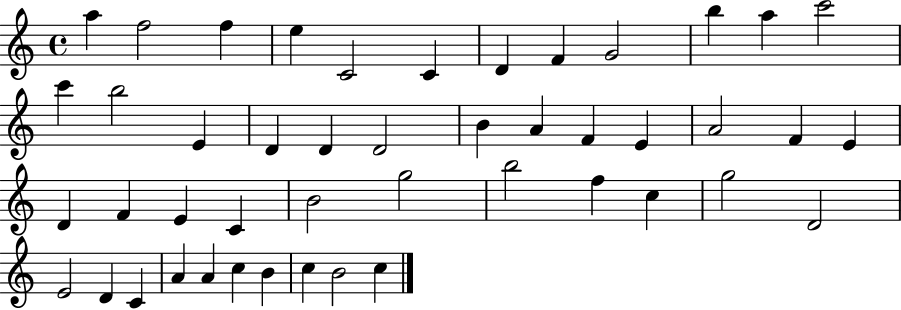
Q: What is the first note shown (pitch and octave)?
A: A5